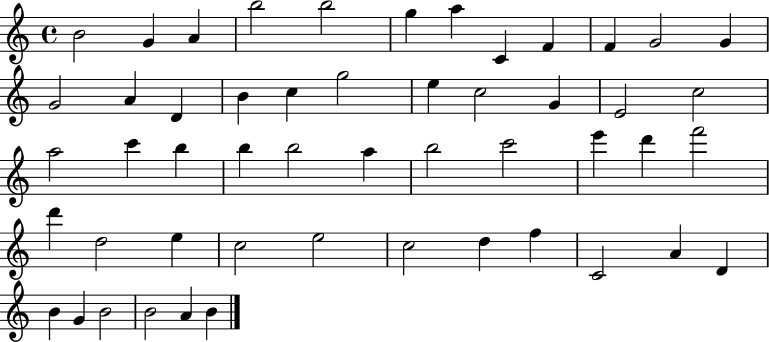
X:1
T:
M:C
L:1/8
K:C
B4 G2 A2 | b4 b4 | g2 a2 C2 F2 | F2 G4 G2 |
G4 A2 D2 | B2 c2 g4 | e2 c4 G2 | E4 c4 |
a4 c'2 b2 | b2 b4 a2 | b4 c'4 | e'2 d'2 f'4 |
d'2 d4 e2 | c4 e4 | c4 d2 f2 | C4 A2 D2 |
B2 G2 B4 | B4 A2 B2 |]